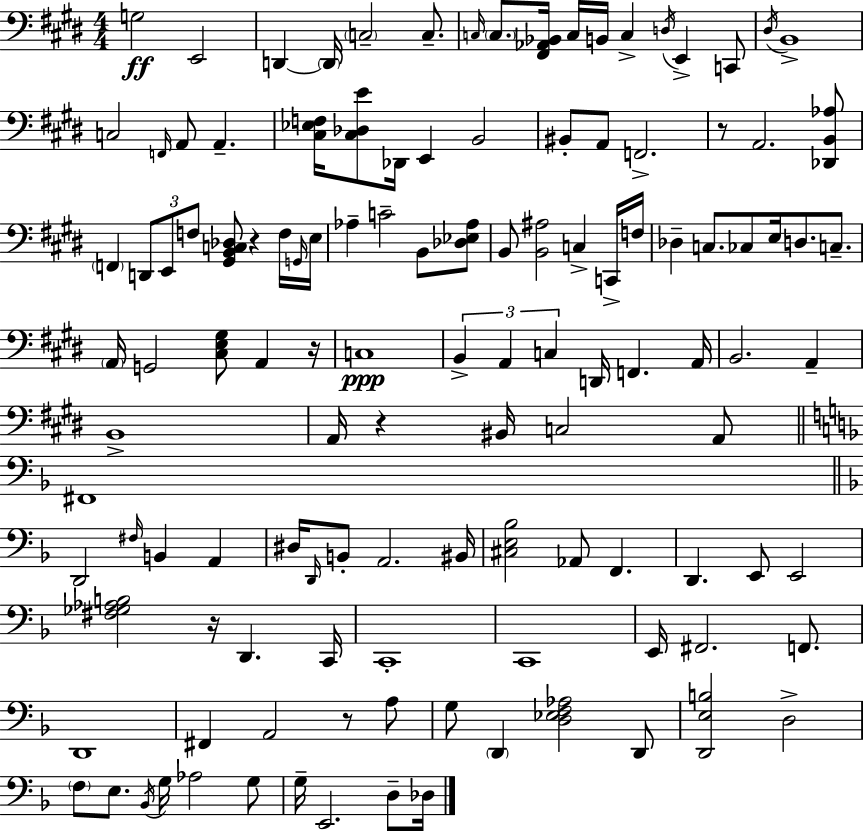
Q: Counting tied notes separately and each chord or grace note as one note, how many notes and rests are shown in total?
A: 122